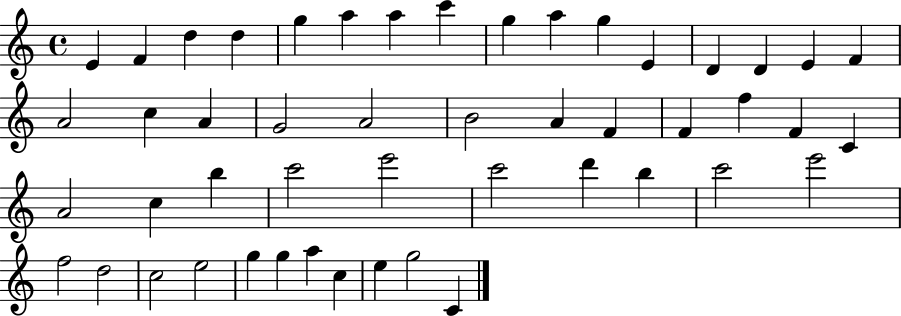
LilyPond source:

{
  \clef treble
  \time 4/4
  \defaultTimeSignature
  \key c \major
  e'4 f'4 d''4 d''4 | g''4 a''4 a''4 c'''4 | g''4 a''4 g''4 e'4 | d'4 d'4 e'4 f'4 | \break a'2 c''4 a'4 | g'2 a'2 | b'2 a'4 f'4 | f'4 f''4 f'4 c'4 | \break a'2 c''4 b''4 | c'''2 e'''2 | c'''2 d'''4 b''4 | c'''2 e'''2 | \break f''2 d''2 | c''2 e''2 | g''4 g''4 a''4 c''4 | e''4 g''2 c'4 | \break \bar "|."
}